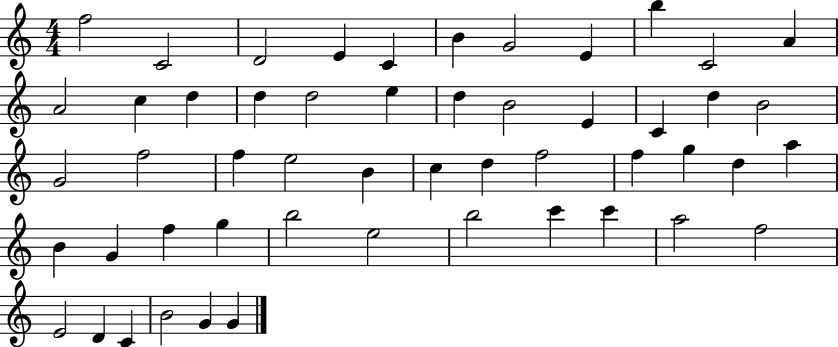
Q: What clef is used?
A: treble